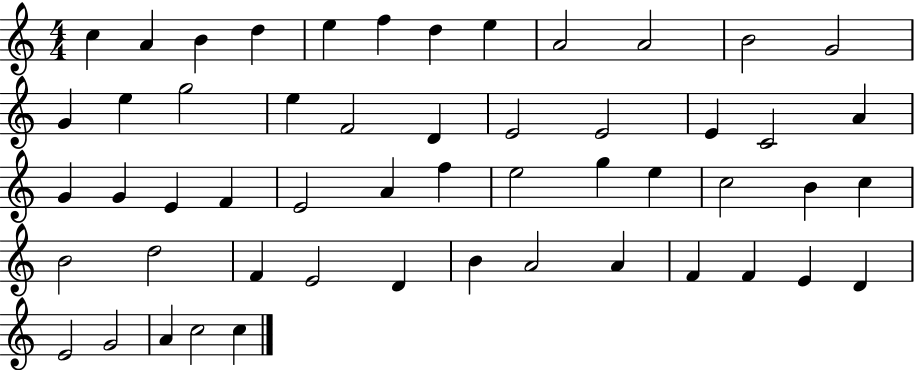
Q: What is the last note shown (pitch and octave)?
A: C5